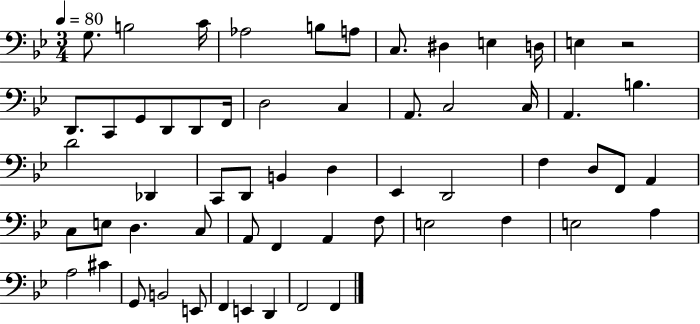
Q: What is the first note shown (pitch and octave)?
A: G3